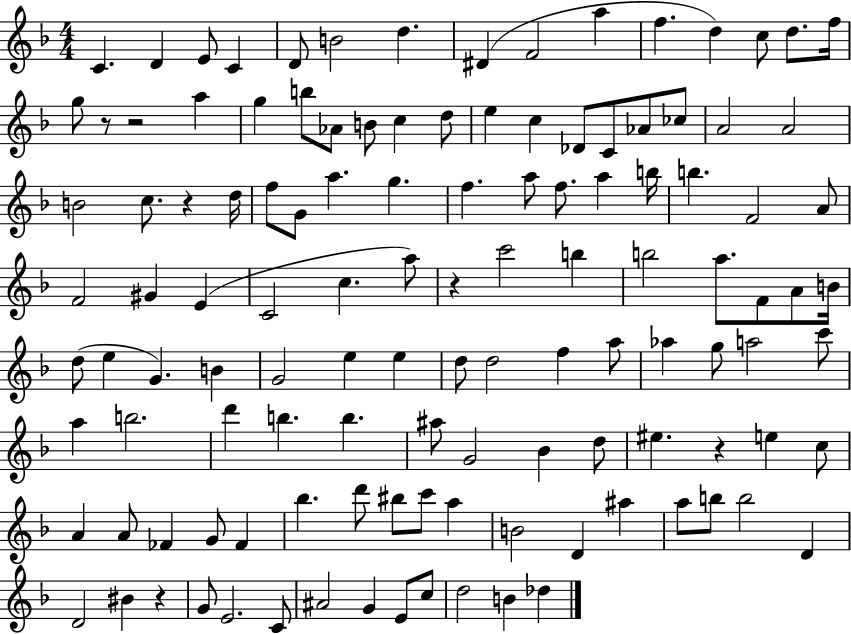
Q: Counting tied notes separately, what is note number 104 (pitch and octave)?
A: D4